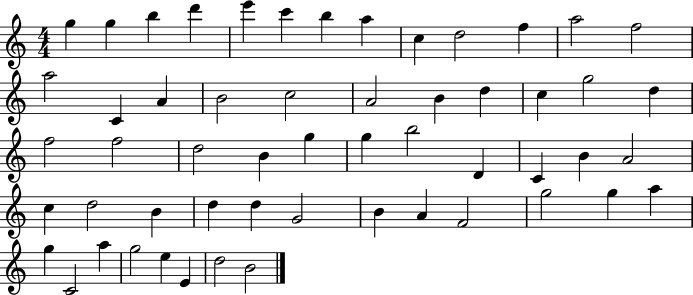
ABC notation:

X:1
T:
M:4/4
L:1/8
K:C
g2 g2 b2 d'2 | e'2 c'2 b2 a2 | c2 d4 f2 | a4 f4 |
a4 C2 A2 | B4 c4 | A4 B2 d2 | c2 g4 d2 |
f4 f4 | d4 B2 g2 | g2 b4 D2 | C2 B2 A4 |
c2 d4 B2 | d2 d2 G4 | B2 A2 F4 | g4 g2 a2 |
g2 C4 a2 | g4 e2 E2 | d4 B4 |]